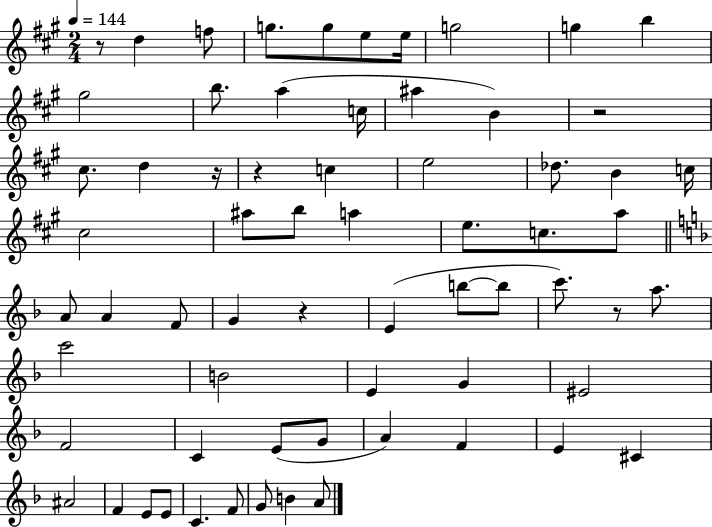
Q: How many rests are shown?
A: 6